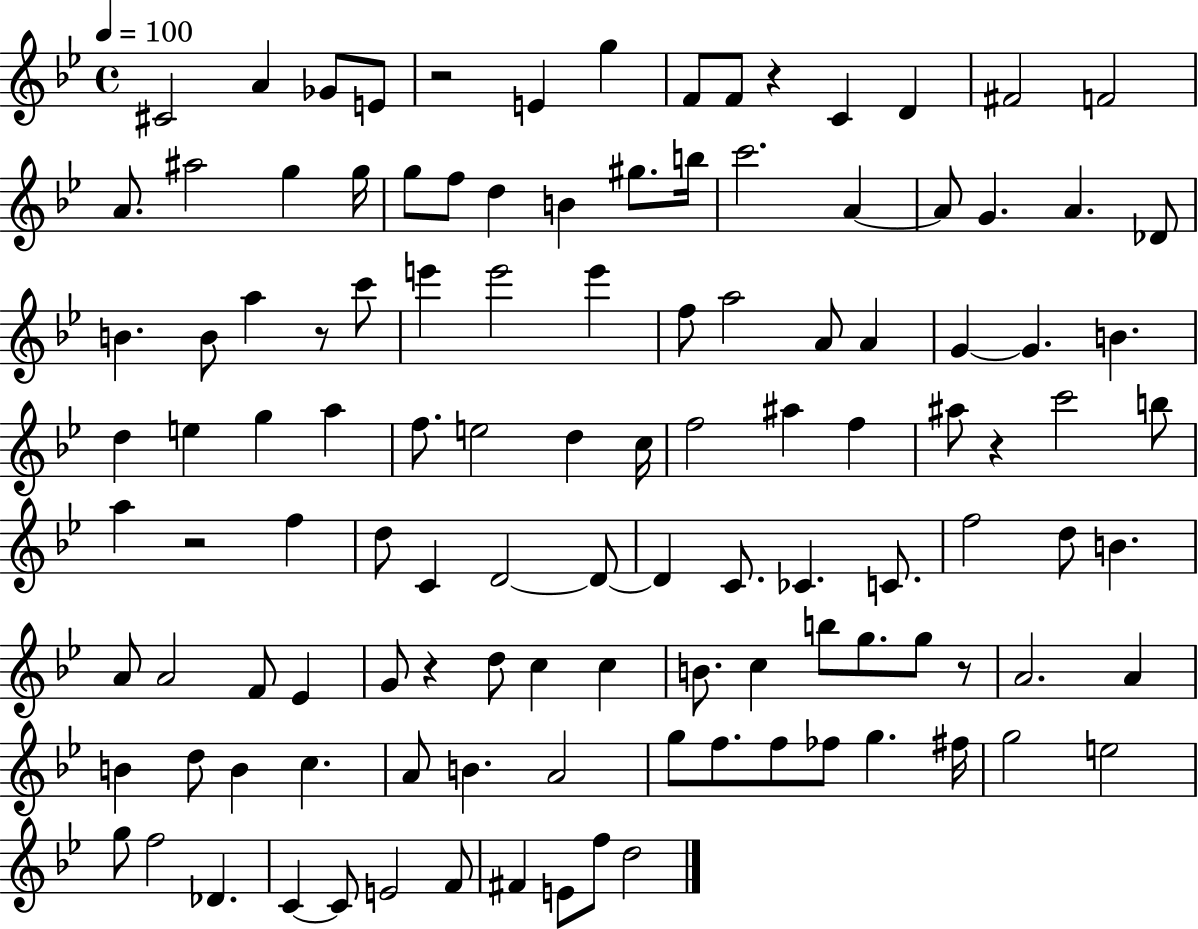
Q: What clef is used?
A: treble